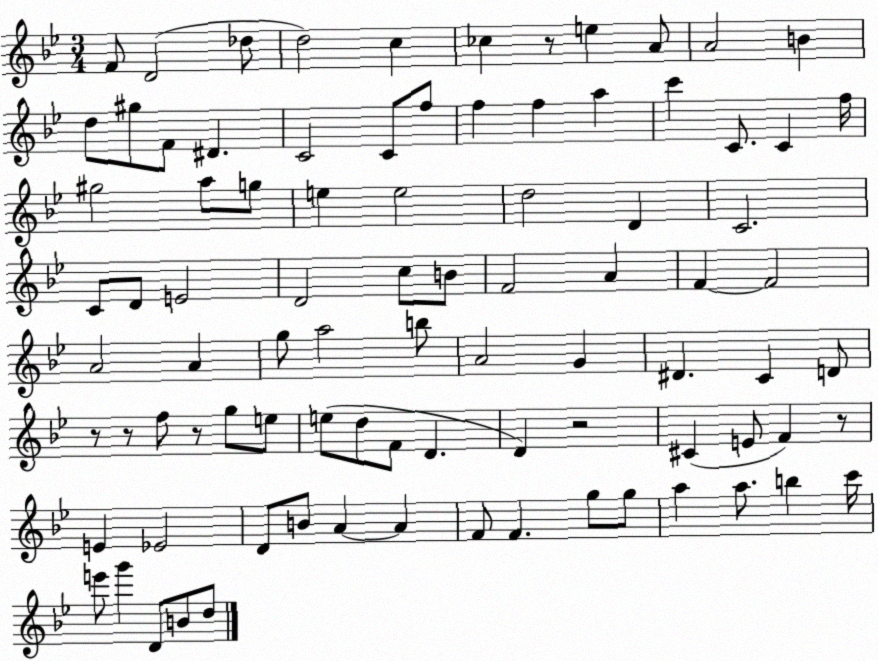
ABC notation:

X:1
T:
M:3/4
L:1/8
K:Bb
F (D4 _d | d4) c2 | _c2 z =e2 A | A4 =B2 |
d ^g F ^D3 | C4 C f | f2 f2 a2 | c'2 C3/2 C2 f/2 |
^g4 a =g | =e2 =e4 | d4 D2 | C6 |
C D =E4 | D4 c =B | F4 A2 | F2- F4 |
A4 A2 | g a4 =b | A4 G2 | ^D3 C2 =D |
z z f z g =e | (=e d F D3 | D2) z4 | (^C2 =E F2) z |
=E2 _E4 | D =B A2- A2 | F F3 g g | a2 a3/2 =b2 c'/2 |
=e' g'2 D =B d |]